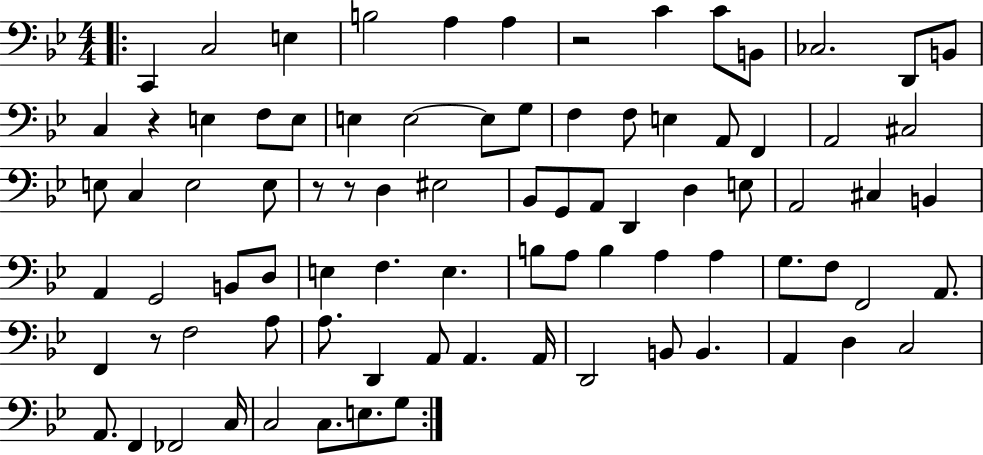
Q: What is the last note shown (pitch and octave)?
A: G3